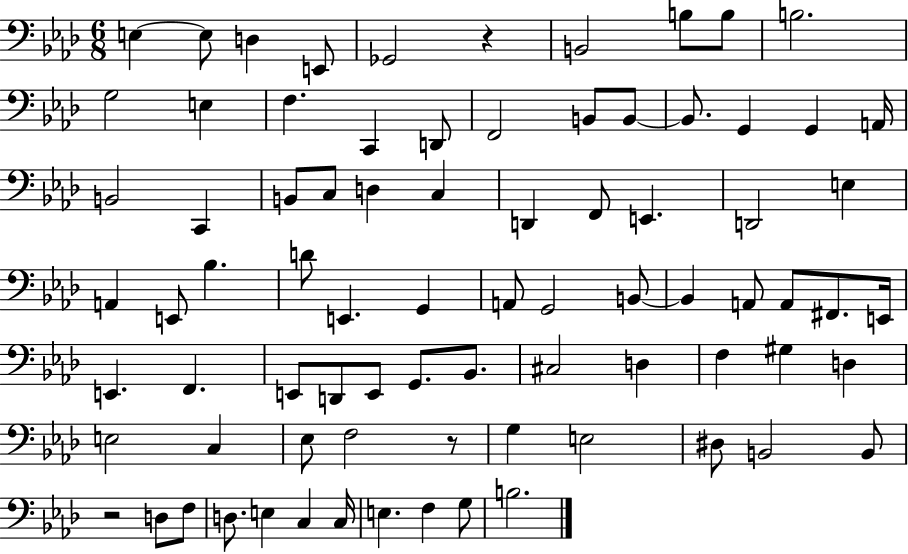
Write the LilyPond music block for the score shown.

{
  \clef bass
  \numericTimeSignature
  \time 6/8
  \key aes \major
  e4~ e8 d4 e,8 | ges,2 r4 | b,2 b8 b8 | b2. | \break g2 e4 | f4. c,4 d,8 | f,2 b,8 b,8~ | b,8. g,4 g,4 a,16 | \break b,2 c,4 | b,8 c8 d4 c4 | d,4 f,8 e,4. | d,2 e4 | \break a,4 e,8 bes4. | d'8 e,4. g,4 | a,8 g,2 b,8~ | b,4 a,8 a,8 fis,8. e,16 | \break e,4. f,4. | e,8 d,8 e,8 g,8. bes,8. | cis2 d4 | f4 gis4 d4 | \break e2 c4 | ees8 f2 r8 | g4 e2 | dis8 b,2 b,8 | \break r2 d8 f8 | d8. e4 c4 c16 | e4. f4 g8 | b2. | \break \bar "|."
}